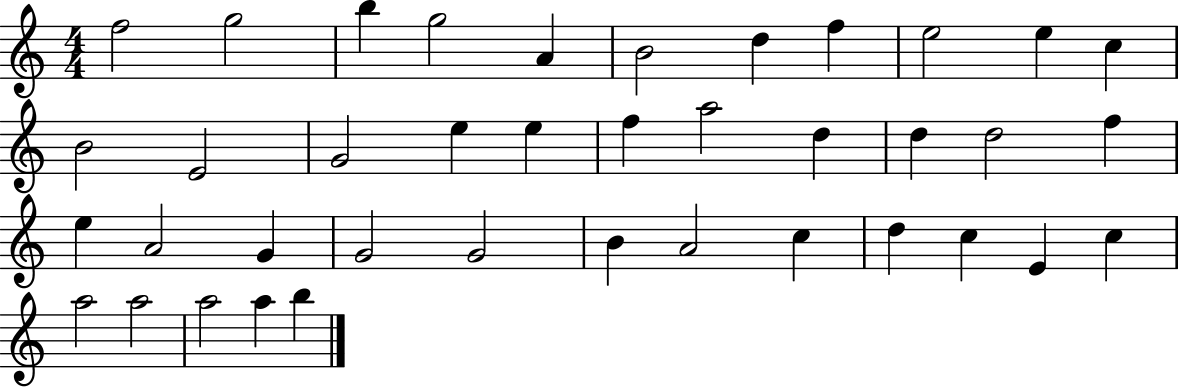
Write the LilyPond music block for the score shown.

{
  \clef treble
  \numericTimeSignature
  \time 4/4
  \key c \major
  f''2 g''2 | b''4 g''2 a'4 | b'2 d''4 f''4 | e''2 e''4 c''4 | \break b'2 e'2 | g'2 e''4 e''4 | f''4 a''2 d''4 | d''4 d''2 f''4 | \break e''4 a'2 g'4 | g'2 g'2 | b'4 a'2 c''4 | d''4 c''4 e'4 c''4 | \break a''2 a''2 | a''2 a''4 b''4 | \bar "|."
}